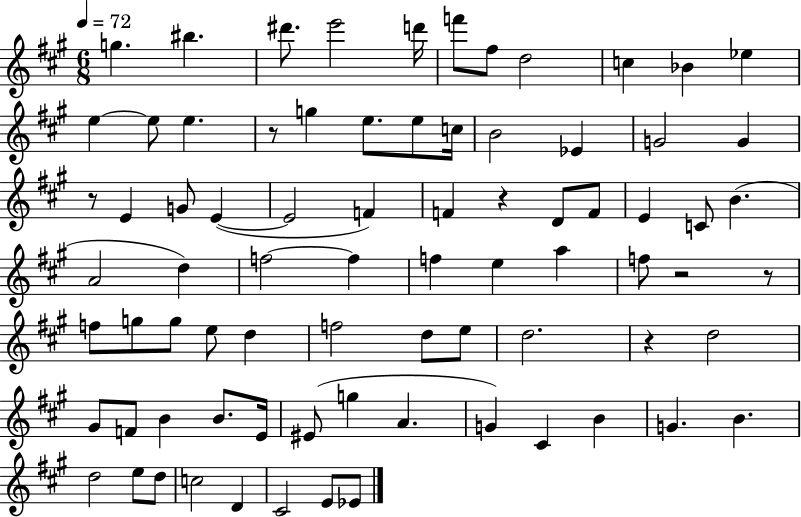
G5/q. B#5/q. D#6/e. E6/h D6/s F6/e F#5/e D5/h C5/q Bb4/q Eb5/q E5/q E5/e E5/q. R/e G5/q E5/e. E5/e C5/s B4/h Eb4/q G4/h G4/q R/e E4/q G4/e E4/q E4/h F4/q F4/q R/q D4/e F4/e E4/q C4/e B4/q. A4/h D5/q F5/h F5/q F5/q E5/q A5/q F5/e R/h R/e F5/e G5/e G5/e E5/e D5/q F5/h D5/e E5/e D5/h. R/q D5/h G#4/e F4/e B4/q B4/e. E4/s E#4/e G5/q A4/q. G4/q C#4/q B4/q G4/q. B4/q. D5/h E5/e D5/e C5/h D4/q C#4/h E4/e Eb4/e